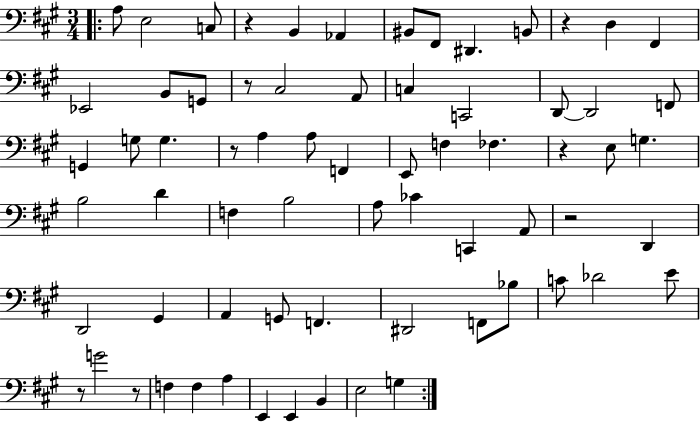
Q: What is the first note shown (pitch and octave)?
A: A3